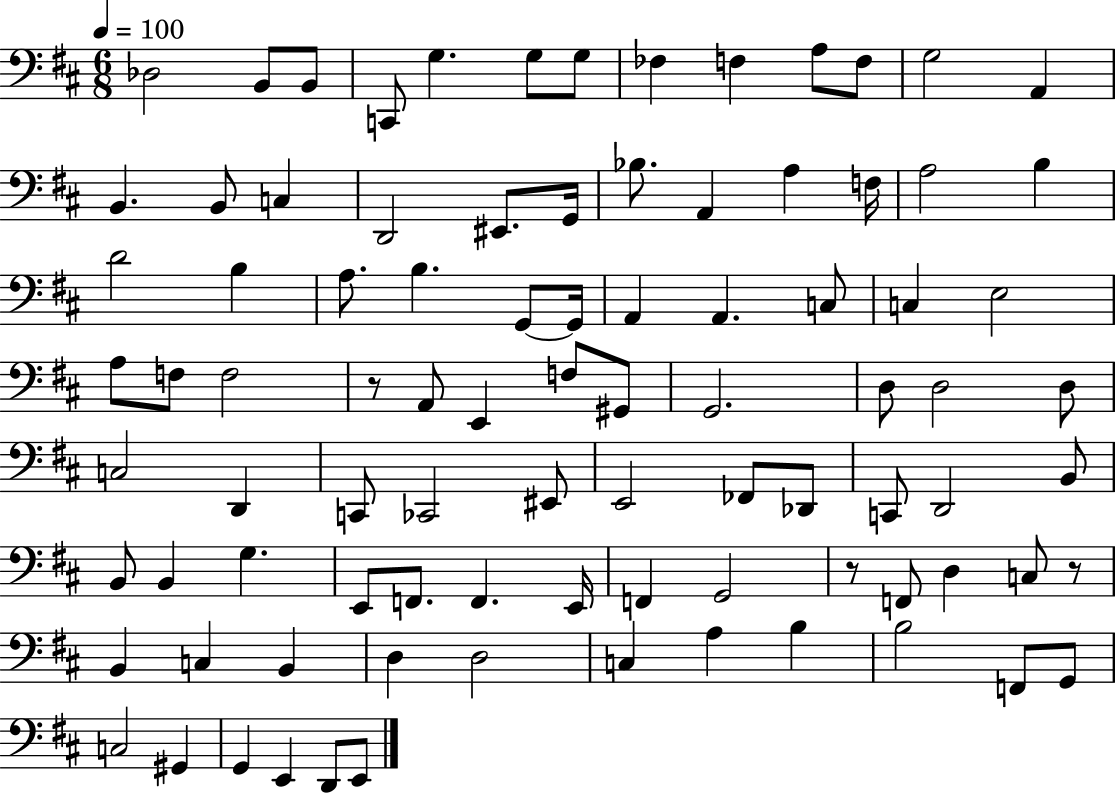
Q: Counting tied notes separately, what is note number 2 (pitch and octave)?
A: B2